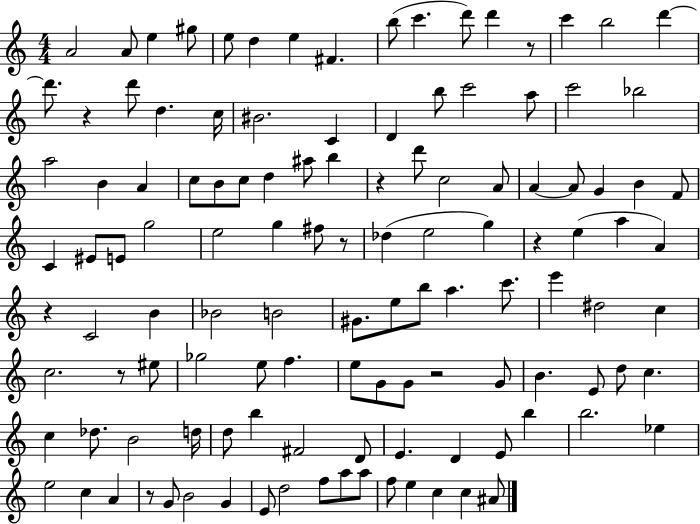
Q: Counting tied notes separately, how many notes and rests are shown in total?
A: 121